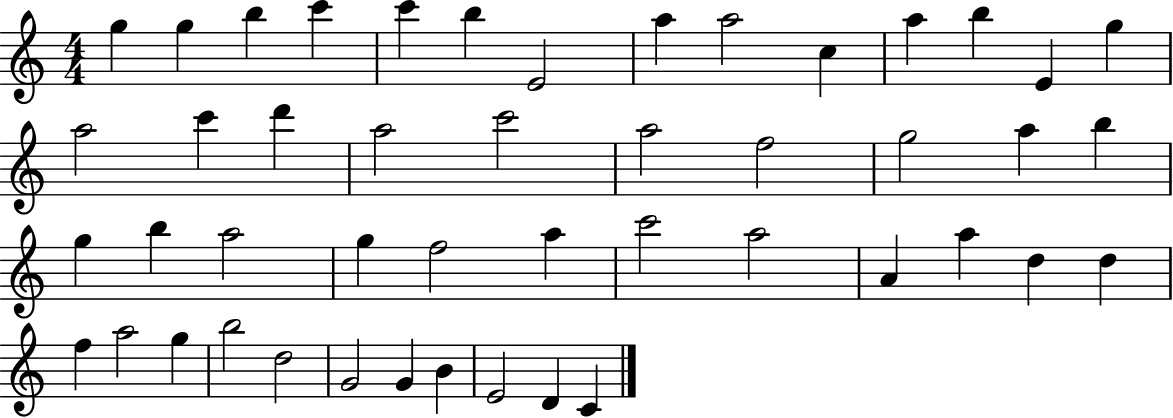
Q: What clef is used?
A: treble